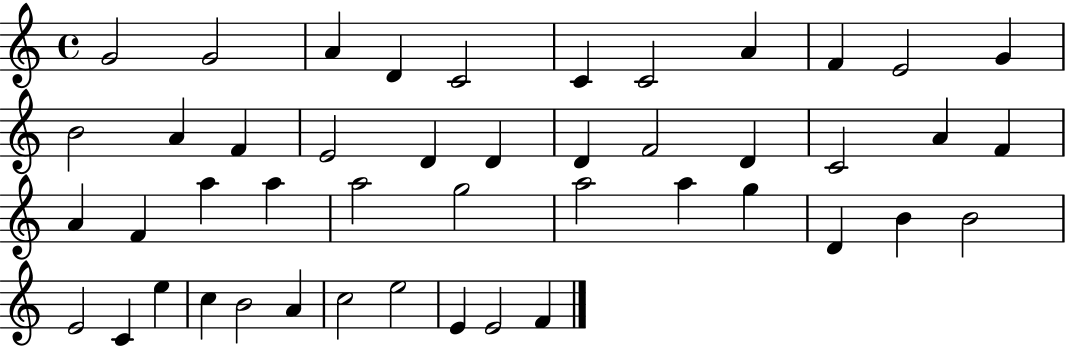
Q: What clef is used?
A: treble